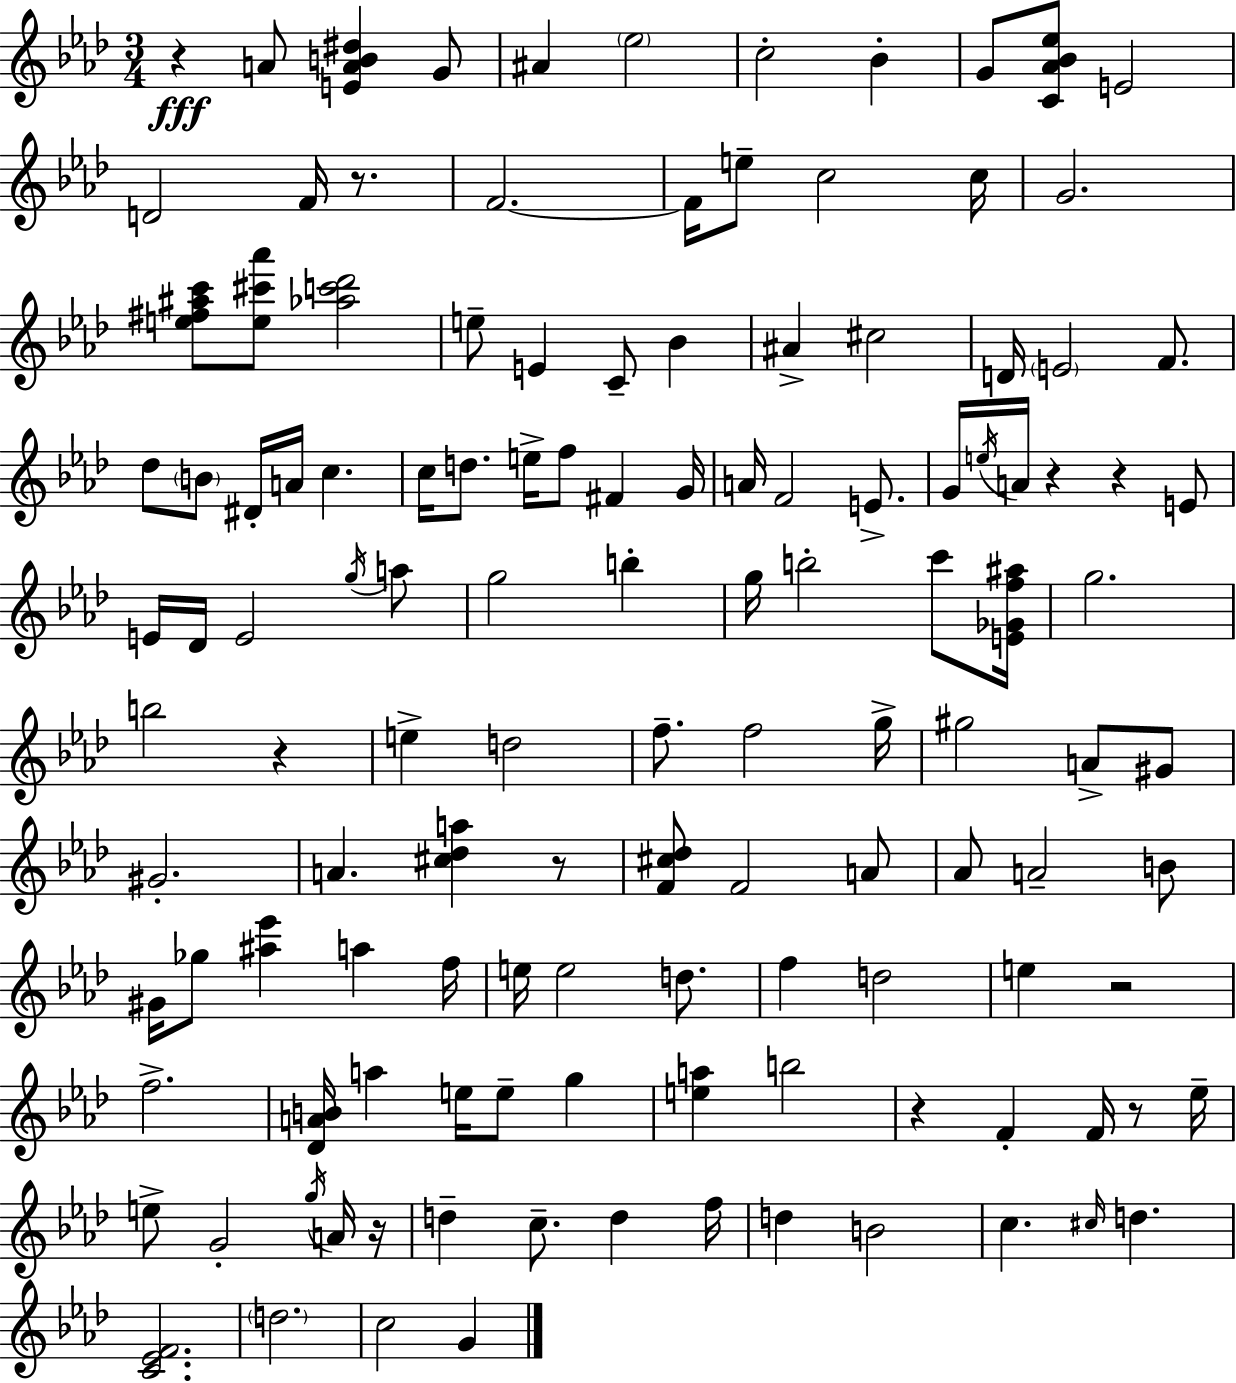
X:1
T:
M:3/4
L:1/8
K:Ab
!fff!z2 =A [=E=A=B^d]2 G | ^A2 e4 | .c4 .B2 | G [CABe] =E4 |
=D4 F/2 z3/2 | F6- | F/2 !tenuto!=e c4 c/2 | G6 |
[=e^f^ac'] [=e^c'_a'] [_a=c'd']4 | !tenuto!=e =E2 !tenuto!C B2 | !accent!^A2 ^c4 | =D/2 =E4 F3/2 |
d =B .^D/2 =A/2 c3 | c/2 =d3/2 !accent!=e/2 f ^F2 G/2 | =A/2 F4 !accent!=E3/2 | G/2 {/=e/2} =A/2 z2 z2 =E |
=E/2 D/2 =E4 {/g/2} =a | g4 .=b2 | g/2 .=b4 c' [=E_Gf^a]/2 | g6 |
=b4 z2 | !accent!=e2 =d4 | !tenuto!f3/2 f4 !accent!g/2 | ^g4 !accent!=A ^G |
.^G6 | =A3 [^cd=a]2 z | [F^cd] F4 =A | A !tenuto!=A4 =B |
^G/2 _g [^ae']2 =a2 f/2 | =e/2 =e4 =d3/2 | f2 =d4 | =e2 z4 |
!accent!f6 | [D=A=B]/2 =a2 =e/2 !tenuto!=e g2 | [=e=a]2 =b4 | z2 .F2 F/2 z !tenuto!e/2 |
!accent!=e .G4 {/g/2} =A/2 z/2 | !tenuto!=d2 !tenuto!c3/2 =d2 f/2 | =d2 =B4 | c3 {^c/2} =d3 |
[CEF]6 | =d6 | c4 G2 |]